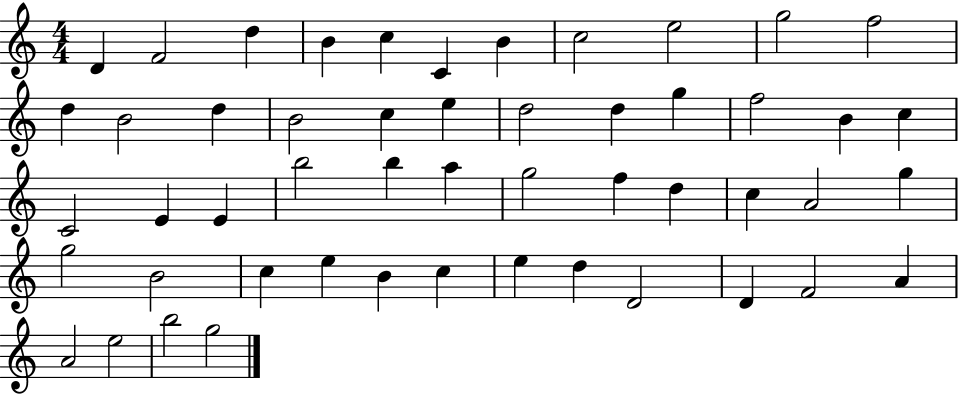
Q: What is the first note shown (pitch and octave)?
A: D4